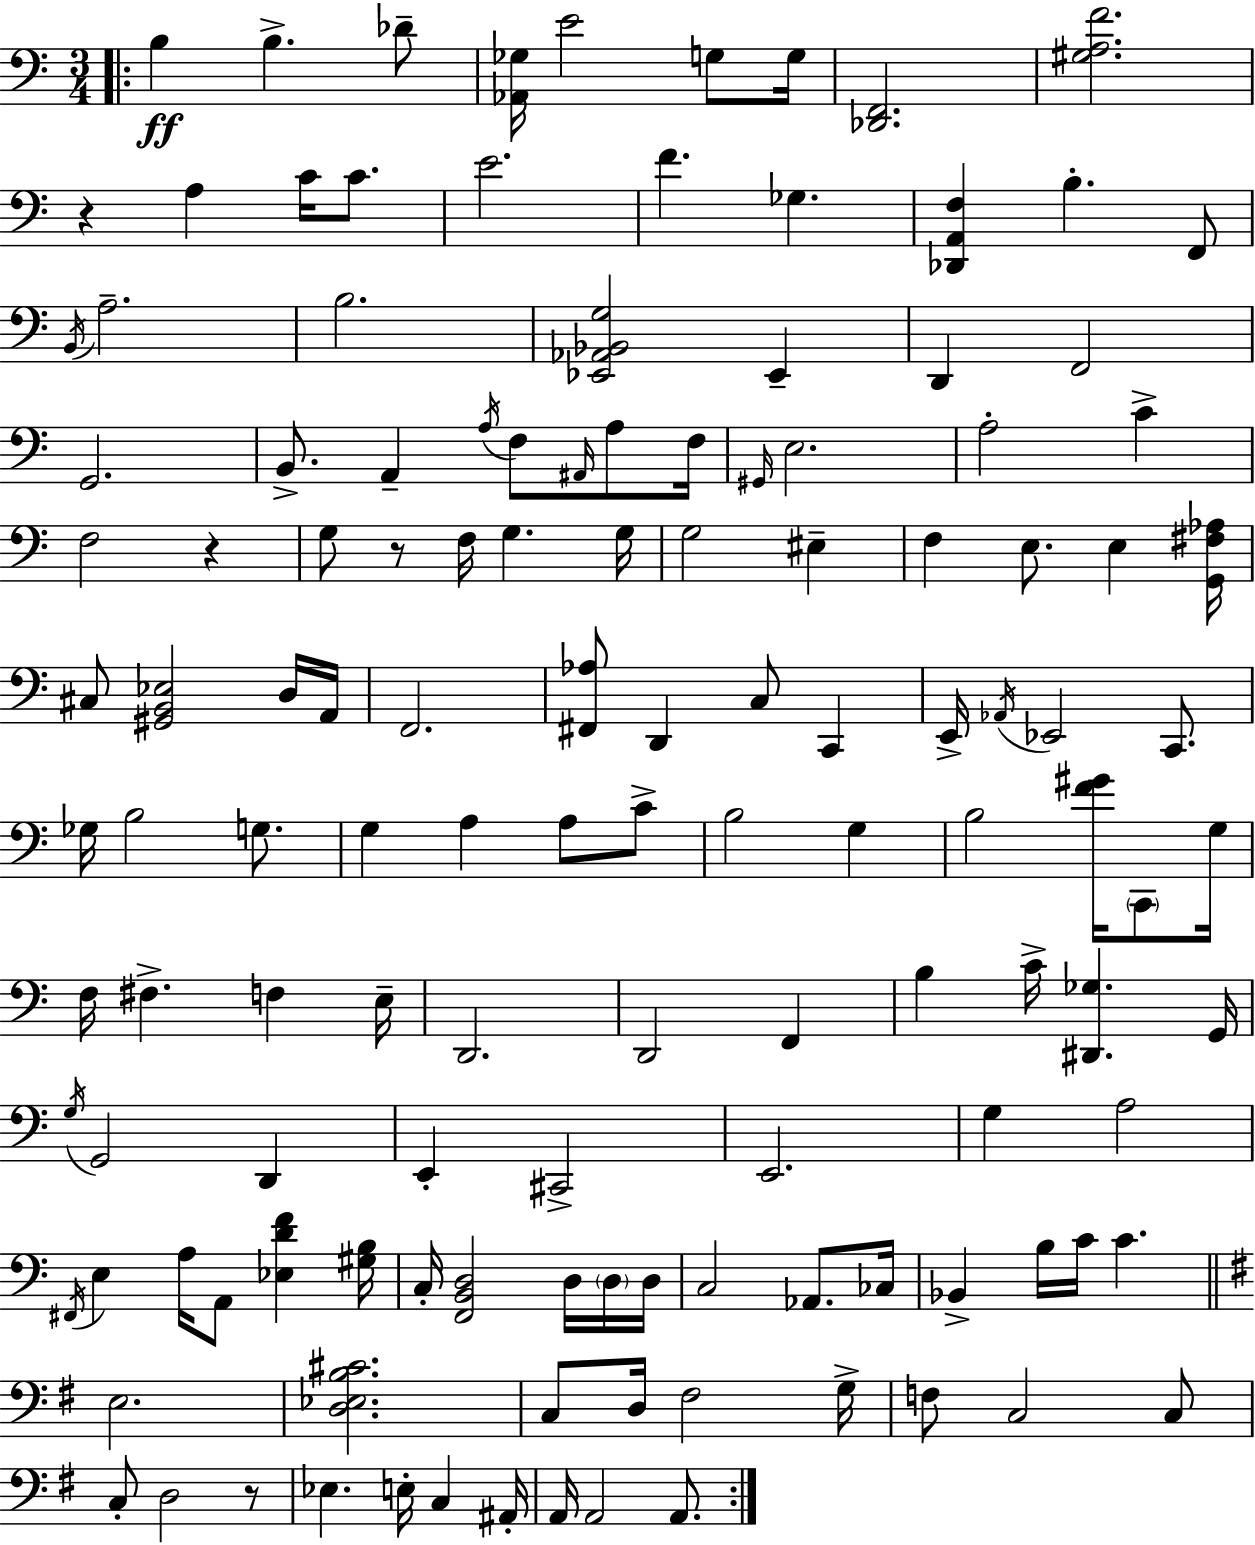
B3/q B3/q. Db4/e [Ab2,Gb3]/s E4/h G3/e G3/s [Db2,F2]/h. [G#3,A3,F4]/h. R/q A3/q C4/s C4/e. E4/h. F4/q. Gb3/q. [Db2,A2,F3]/q B3/q. F2/e {B2/s} A3/h. B3/h. [Eb2,Ab2,Bb2,G3]/h Eb2/q D2/q F2/h G2/h. B2/e. A2/q {A3/s} F3/e {A#2/s} A3/e F3/s {G#2/s} E3/h. A3/h C4/q F3/h R/q G3/e R/e F3/s G3/q. G3/s G3/h E#3/q F3/q E3/e. E3/q [G2,F#3,Ab3]/s C#3/e [G#2,B2,Eb3]/h D3/s A2/s F2/h. [F#2,Ab3]/e D2/q C3/e C2/q E2/s {Ab2/s} Eb2/h C2/e. Gb3/s B3/h G3/e. G3/q A3/q A3/e C4/e B3/h G3/q B3/h [F4,G#4]/s C2/e G3/s F3/s F#3/q. F3/q E3/s D2/h. D2/h F2/q B3/q C4/s [D#2,Gb3]/q. G2/s {G3/s} G2/h D2/q E2/q C#2/h E2/h. G3/q A3/h {F#2/s} E3/q A3/s A2/e [Eb3,D4,F4]/q [G#3,B3]/s C3/s [F2,B2,D3]/h D3/s D3/s D3/s C3/h Ab2/e. Cb3/s Bb2/q B3/s C4/s C4/q. E3/h. [D3,Eb3,B3,C#4]/h. C3/e D3/s F#3/h G3/s F3/e C3/h C3/e C3/e D3/h R/e Eb3/q. E3/s C3/q A#2/s A2/s A2/h A2/e.